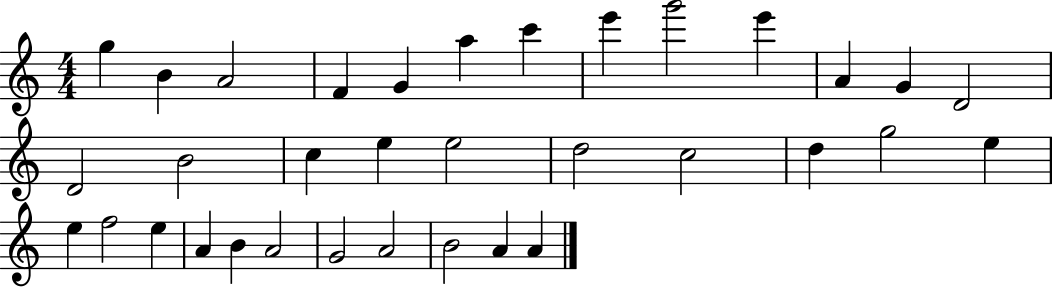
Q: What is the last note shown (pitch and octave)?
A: A4